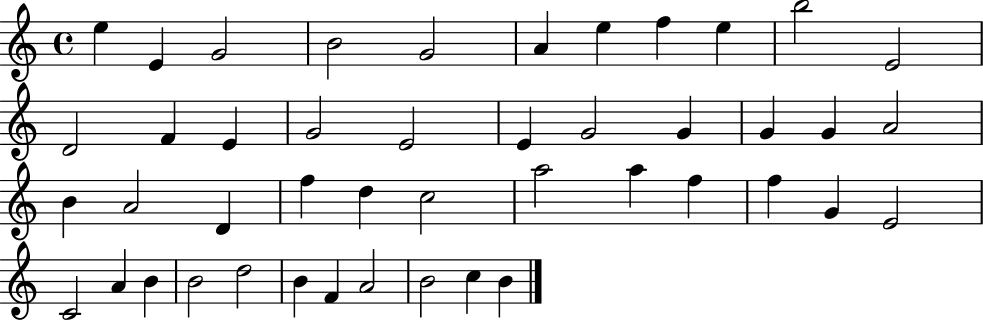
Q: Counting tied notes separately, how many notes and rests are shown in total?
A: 45